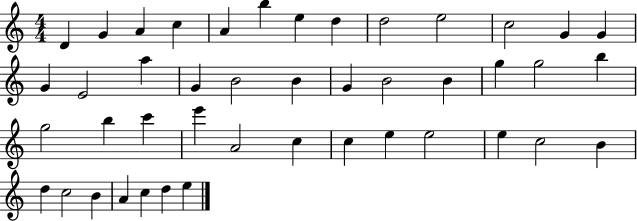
{
  \clef treble
  \numericTimeSignature
  \time 4/4
  \key c \major
  d'4 g'4 a'4 c''4 | a'4 b''4 e''4 d''4 | d''2 e''2 | c''2 g'4 g'4 | \break g'4 e'2 a''4 | g'4 b'2 b'4 | g'4 b'2 b'4 | g''4 g''2 b''4 | \break g''2 b''4 c'''4 | e'''4 a'2 c''4 | c''4 e''4 e''2 | e''4 c''2 b'4 | \break d''4 c''2 b'4 | a'4 c''4 d''4 e''4 | \bar "|."
}